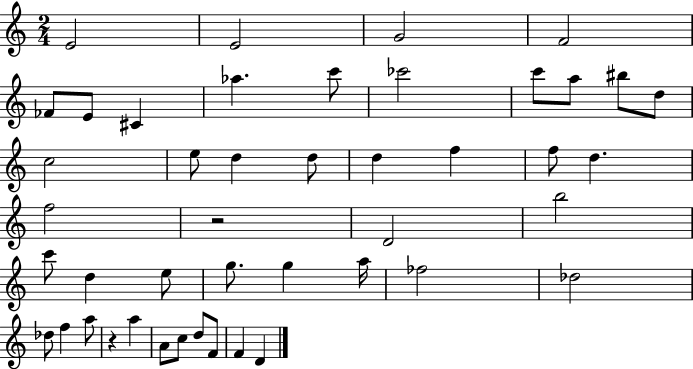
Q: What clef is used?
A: treble